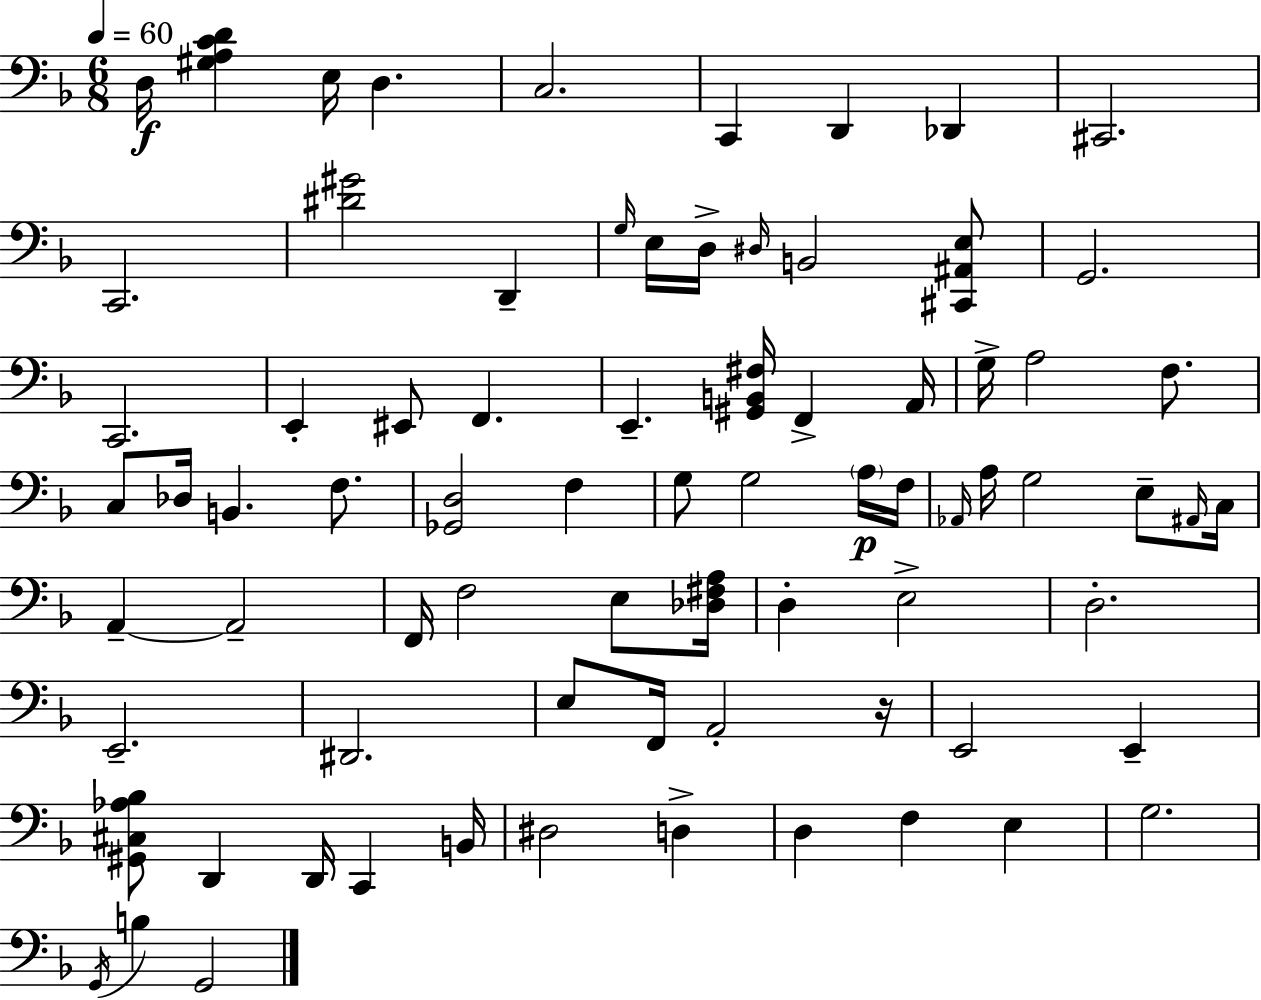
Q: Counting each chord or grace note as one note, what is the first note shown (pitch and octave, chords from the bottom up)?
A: D3